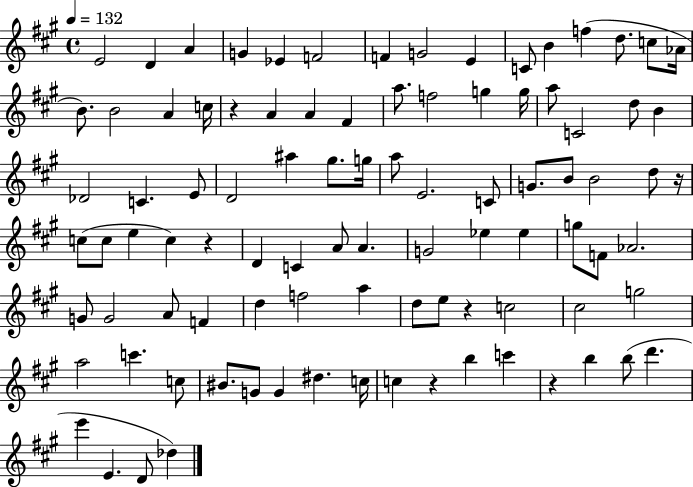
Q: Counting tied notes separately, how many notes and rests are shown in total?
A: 94